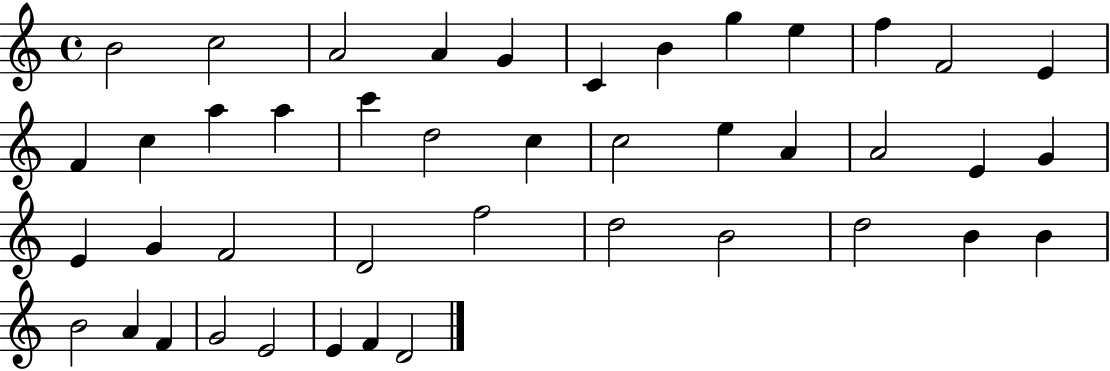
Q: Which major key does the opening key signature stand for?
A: C major